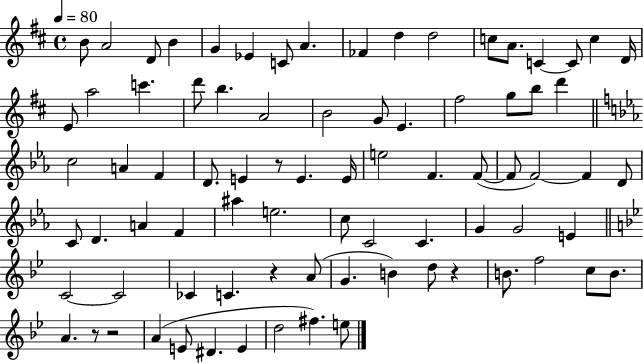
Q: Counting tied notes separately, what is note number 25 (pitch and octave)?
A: G4